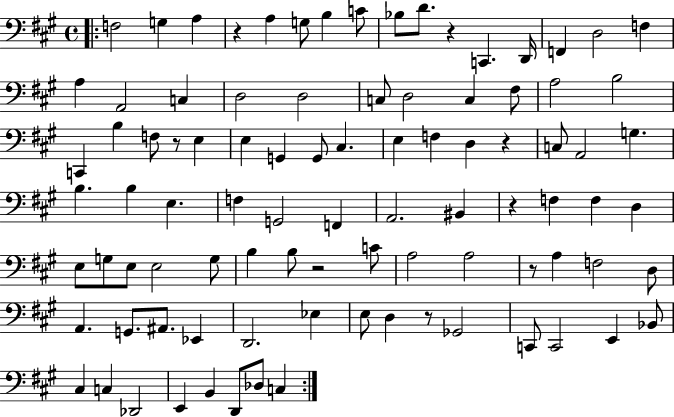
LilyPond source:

{
  \clef bass
  \time 4/4
  \defaultTimeSignature
  \key a \major
  \repeat volta 2 { \bar ".|:" f2 g4 a4 | r4 a4 g8 b4 c'8 | bes8 d'8. r4 c,4. d,16 | f,4 d2 f4 | \break a4 a,2 c4 | d2 d2 | c8 d2 c4 fis8 | a2 b2 | \break c,4 b4 f8 r8 e4 | e4 g,4 g,8 cis4. | e4 f4 d4 r4 | c8 a,2 g4. | \break b4. b4 e4. | f4 g,2 f,4 | a,2. bis,4 | r4 f4 f4 d4 | \break e8 g8 e8 e2 g8 | b4 b8 r2 c'8 | a2 a2 | r8 a4 f2 d8 | \break a,4. g,8. ais,8. ees,4 | d,2. ees4 | e8 d4 r8 ges,2 | c,8 c,2 e,4 bes,8 | \break cis4 c4 des,2 | e,4 b,4 d,8 des8 c4 | }
}